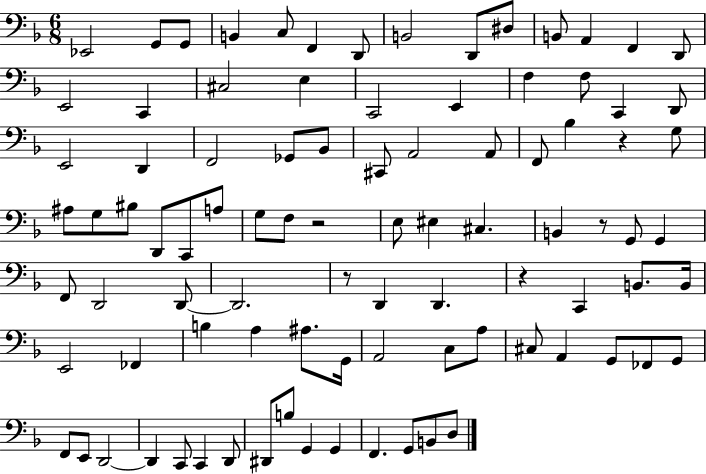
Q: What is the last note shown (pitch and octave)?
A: D3